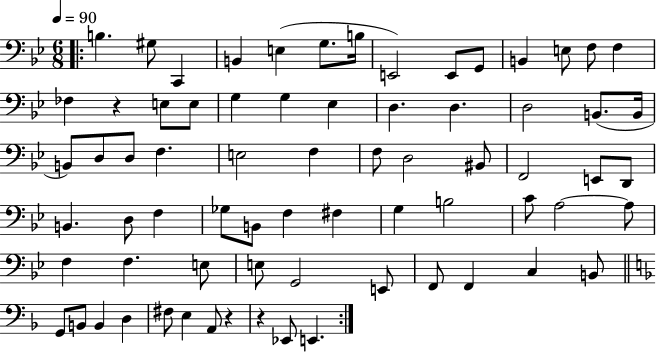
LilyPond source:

{
  \clef bass
  \numericTimeSignature
  \time 6/8
  \key bes \major
  \tempo 4 = 90
  \repeat volta 2 { \bar ".|:" b4. gis8 c,4 | b,4 e4( g8. b16 | e,2) e,8 g,8 | b,4 e8 f8 f4 | \break fes4 r4 e8 e8 | g4 g4 ees4 | d4. d4. | d2 b,8.( b,16 | \break b,8) d8 d8 f4. | e2 f4 | f8 d2 bis,8 | f,2 e,8 d,8 | \break b,4. d8 f4 | ges8 b,8 f4 fis4 | g4 b2 | c'8 a2~ a8 | \break f4 f4. e8 | e8 g,2 e,8 | f,8 f,4 c4 b,8 | \bar "||" \break \key f \major g,8 b,8 b,4 d4 | fis8 e4 a,8 r4 | r4 ees,8 e,4. | }
}